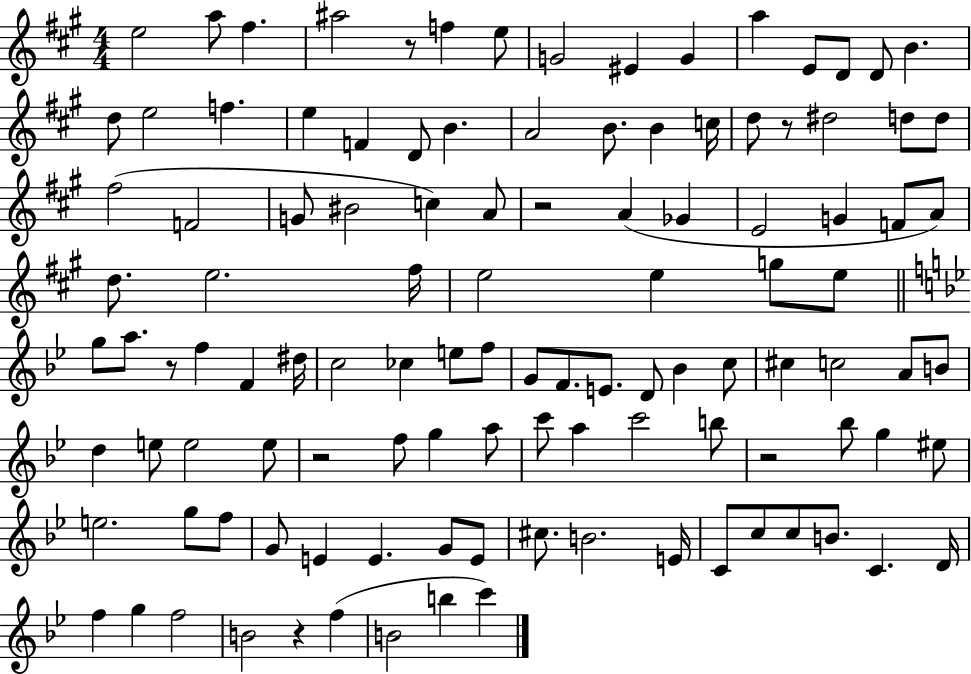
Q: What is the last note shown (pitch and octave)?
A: C6